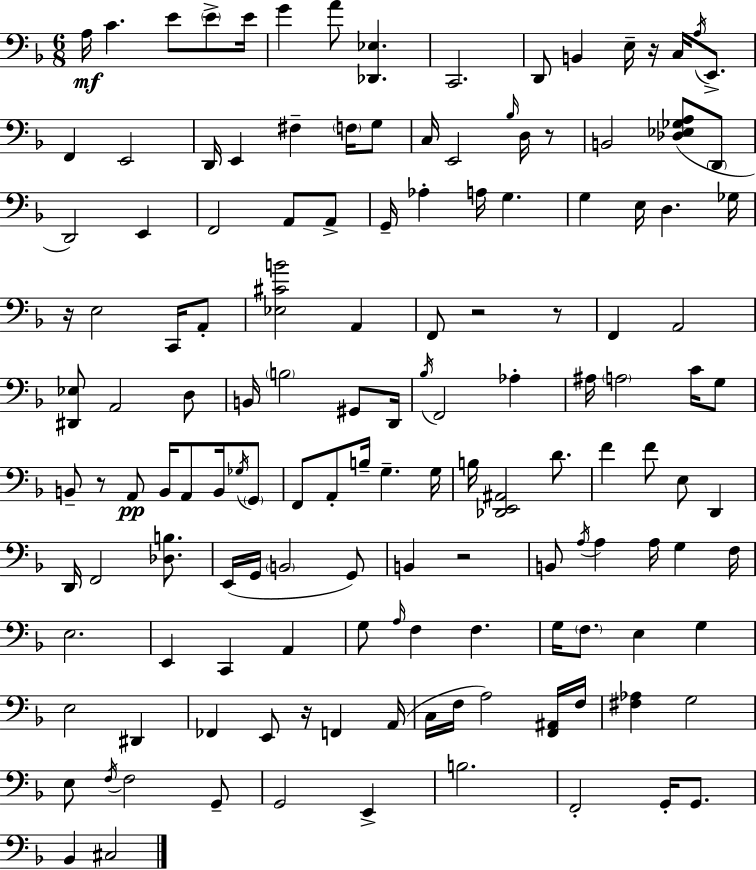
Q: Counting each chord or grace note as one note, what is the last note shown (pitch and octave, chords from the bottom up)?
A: C#3